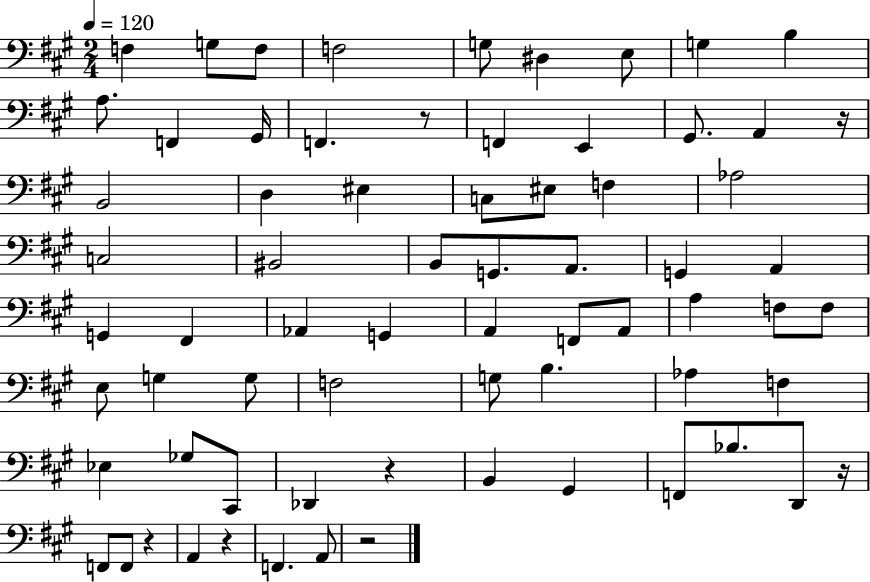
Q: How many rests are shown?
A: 7